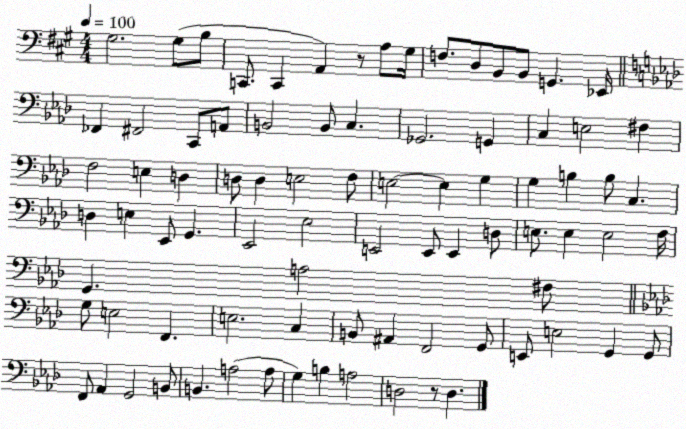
X:1
T:
M:4/4
L:1/8
Q:1/4=100
K:A clef=bass
G,6 (G, B, | =C,,3/2 =C,,2 A,,2) z A, G,/2 | =F,3/2 D, B,, B,, =G,,3 _E,,/2 ||
K:Fm clef=bass
_F,,2 ^F,,4 C,, =A,, | =B,,4 =B,, C,3 | _G,,6 =G,,2 | C,2 =E,4 ^F,2 |
F,4 =E,2 =D,2 | =D, =D,2 =E,4 F, | =E,4- =E,2 G,2 | G,2 =B,2 =B, C,3 |
=D,2 =E,2 _E,, G,,3 | E,,4 E,4 | =E,,4 =E,, =E,,2 =D, | =E,3/2 =E,2 =E,4 F,/2 |
G,,3 =A,4 ^F, ||
K:Fm clef=bass
G, =E,4 F,,3 | =E,6 C,2 | =B,, ^A,,2 F,,4 G,, | =E,, =E,4 G,,2 G,, |
F,, A,,2 G,,4 =B,, | =B,,3 (=A,4 =A, | G,2) =B,2 =A,4 | =D,4 z =D,3 |]